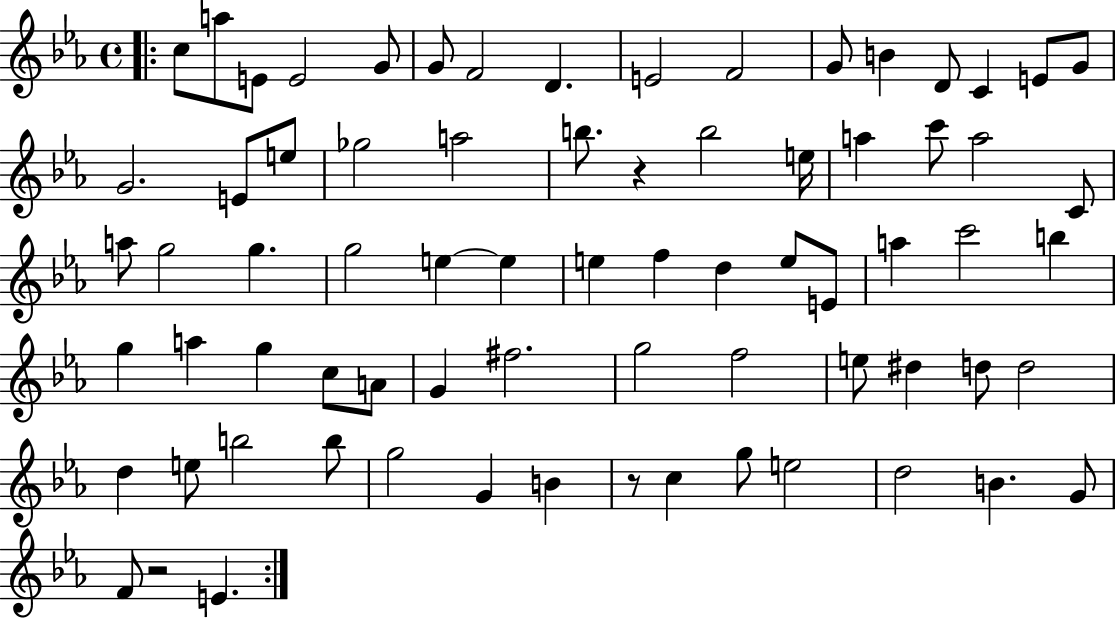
{
  \clef treble
  \time 4/4
  \defaultTimeSignature
  \key ees \major
  \repeat volta 2 { \bar ".|:" c''8 a''8 e'8 e'2 g'8 | g'8 f'2 d'4. | e'2 f'2 | g'8 b'4 d'8 c'4 e'8 g'8 | \break g'2. e'8 e''8 | ges''2 a''2 | b''8. r4 b''2 e''16 | a''4 c'''8 a''2 c'8 | \break a''8 g''2 g''4. | g''2 e''4~ e''4 | e''4 f''4 d''4 e''8 e'8 | a''4 c'''2 b''4 | \break g''4 a''4 g''4 c''8 a'8 | g'4 fis''2. | g''2 f''2 | e''8 dis''4 d''8 d''2 | \break d''4 e''8 b''2 b''8 | g''2 g'4 b'4 | r8 c''4 g''8 e''2 | d''2 b'4. g'8 | \break f'8 r2 e'4. | }
}